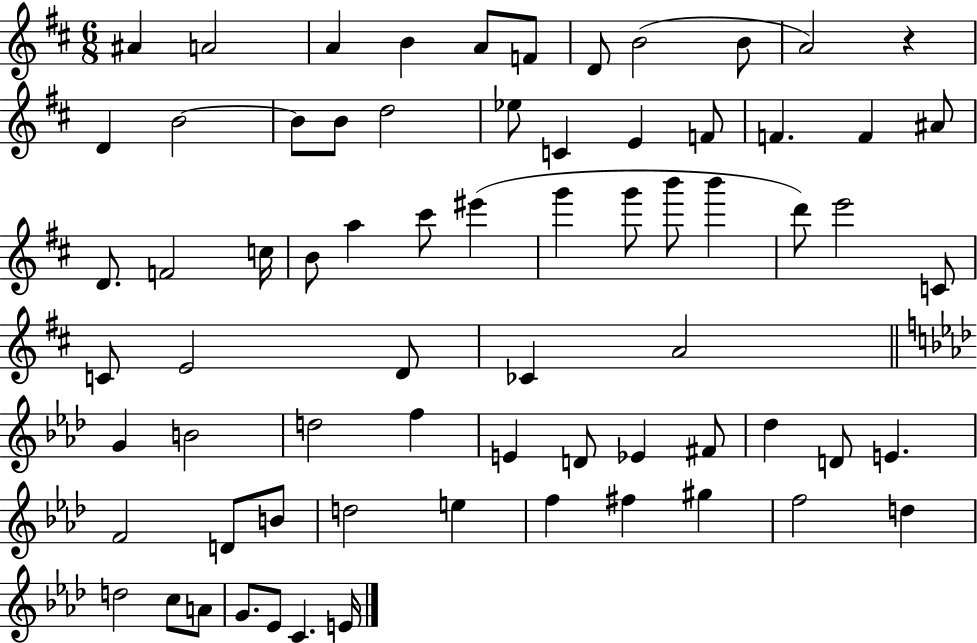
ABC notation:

X:1
T:
M:6/8
L:1/8
K:D
^A2 =A4 | A2 B2 A =F | D (B4 B | A4) z2 |
D2 B4- | B B d4 | _e =C2 =E2 =F | =F3 =F2 ^A |
D3/2 =F4 =c/2 | B a2 c' (^e'2 | g'2 g' b' b'2 | d') e'4 =C |
=C E4 D | _C2 A4 ||
K:Ab
G2 =B4 | =d4 f2 | =E2 =D _E2 ^F | d2 =D =E3 |
F4 =D =B | =d4 =e2 | f2 ^f2 ^g2 | f4 =d2 |
=d4 c =A | G3/2 E C3 =E/2 |]